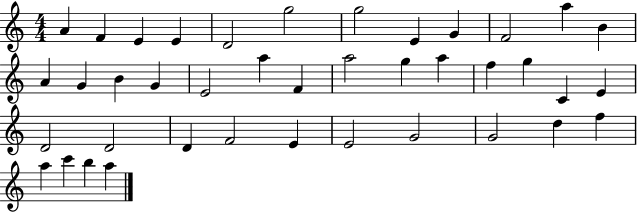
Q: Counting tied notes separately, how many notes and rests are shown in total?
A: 40